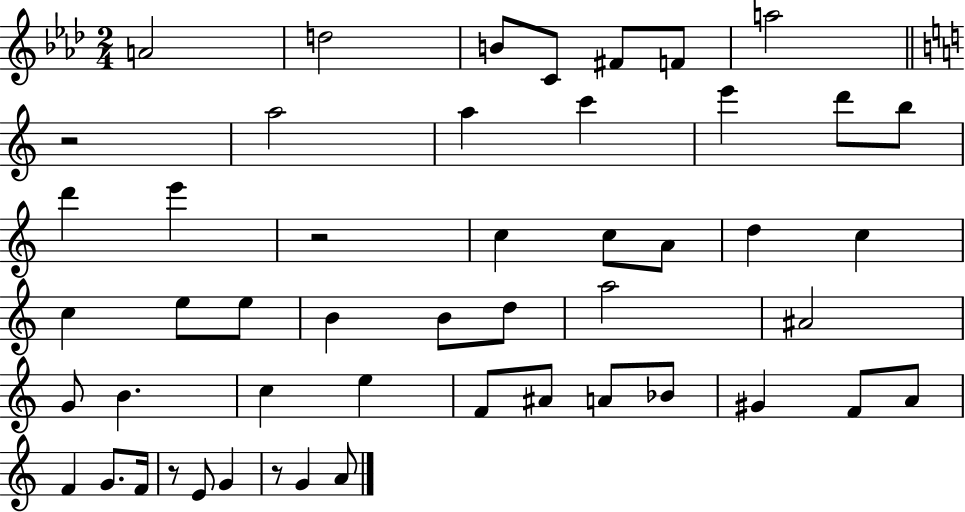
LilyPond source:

{
  \clef treble
  \numericTimeSignature
  \time 2/4
  \key aes \major
  a'2 | d''2 | b'8 c'8 fis'8 f'8 | a''2 | \break \bar "||" \break \key a \minor r2 | a''2 | a''4 c'''4 | e'''4 d'''8 b''8 | \break d'''4 e'''4 | r2 | c''4 c''8 a'8 | d''4 c''4 | \break c''4 e''8 e''8 | b'4 b'8 d''8 | a''2 | ais'2 | \break g'8 b'4. | c''4 e''4 | f'8 ais'8 a'8 bes'8 | gis'4 f'8 a'8 | \break f'4 g'8. f'16 | r8 e'8 g'4 | r8 g'4 a'8 | \bar "|."
}